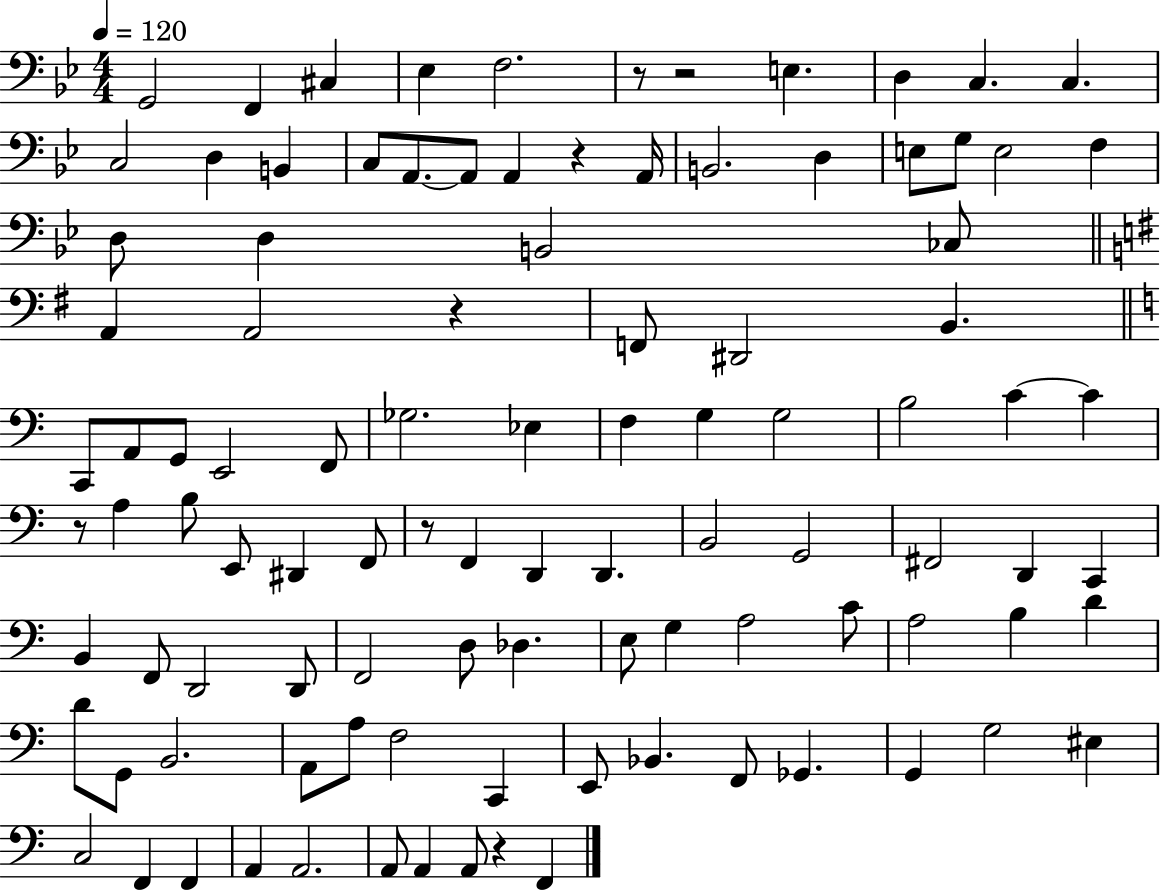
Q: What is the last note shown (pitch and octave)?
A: F2